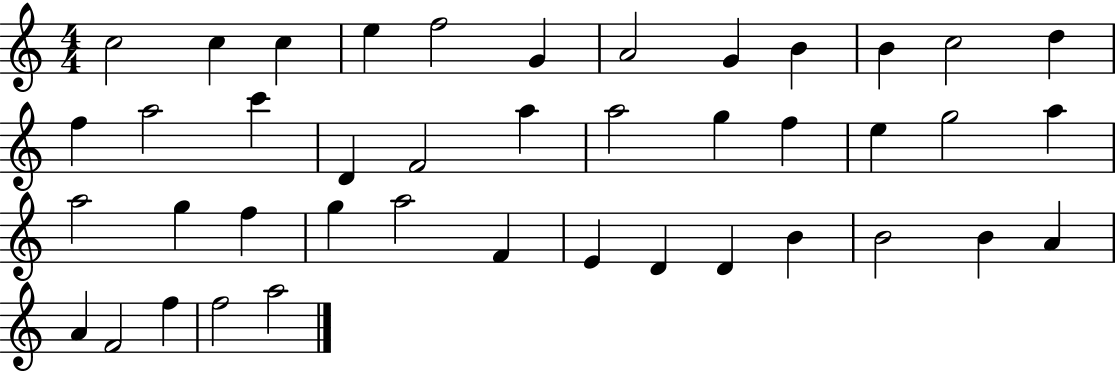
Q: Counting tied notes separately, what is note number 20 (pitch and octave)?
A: G5